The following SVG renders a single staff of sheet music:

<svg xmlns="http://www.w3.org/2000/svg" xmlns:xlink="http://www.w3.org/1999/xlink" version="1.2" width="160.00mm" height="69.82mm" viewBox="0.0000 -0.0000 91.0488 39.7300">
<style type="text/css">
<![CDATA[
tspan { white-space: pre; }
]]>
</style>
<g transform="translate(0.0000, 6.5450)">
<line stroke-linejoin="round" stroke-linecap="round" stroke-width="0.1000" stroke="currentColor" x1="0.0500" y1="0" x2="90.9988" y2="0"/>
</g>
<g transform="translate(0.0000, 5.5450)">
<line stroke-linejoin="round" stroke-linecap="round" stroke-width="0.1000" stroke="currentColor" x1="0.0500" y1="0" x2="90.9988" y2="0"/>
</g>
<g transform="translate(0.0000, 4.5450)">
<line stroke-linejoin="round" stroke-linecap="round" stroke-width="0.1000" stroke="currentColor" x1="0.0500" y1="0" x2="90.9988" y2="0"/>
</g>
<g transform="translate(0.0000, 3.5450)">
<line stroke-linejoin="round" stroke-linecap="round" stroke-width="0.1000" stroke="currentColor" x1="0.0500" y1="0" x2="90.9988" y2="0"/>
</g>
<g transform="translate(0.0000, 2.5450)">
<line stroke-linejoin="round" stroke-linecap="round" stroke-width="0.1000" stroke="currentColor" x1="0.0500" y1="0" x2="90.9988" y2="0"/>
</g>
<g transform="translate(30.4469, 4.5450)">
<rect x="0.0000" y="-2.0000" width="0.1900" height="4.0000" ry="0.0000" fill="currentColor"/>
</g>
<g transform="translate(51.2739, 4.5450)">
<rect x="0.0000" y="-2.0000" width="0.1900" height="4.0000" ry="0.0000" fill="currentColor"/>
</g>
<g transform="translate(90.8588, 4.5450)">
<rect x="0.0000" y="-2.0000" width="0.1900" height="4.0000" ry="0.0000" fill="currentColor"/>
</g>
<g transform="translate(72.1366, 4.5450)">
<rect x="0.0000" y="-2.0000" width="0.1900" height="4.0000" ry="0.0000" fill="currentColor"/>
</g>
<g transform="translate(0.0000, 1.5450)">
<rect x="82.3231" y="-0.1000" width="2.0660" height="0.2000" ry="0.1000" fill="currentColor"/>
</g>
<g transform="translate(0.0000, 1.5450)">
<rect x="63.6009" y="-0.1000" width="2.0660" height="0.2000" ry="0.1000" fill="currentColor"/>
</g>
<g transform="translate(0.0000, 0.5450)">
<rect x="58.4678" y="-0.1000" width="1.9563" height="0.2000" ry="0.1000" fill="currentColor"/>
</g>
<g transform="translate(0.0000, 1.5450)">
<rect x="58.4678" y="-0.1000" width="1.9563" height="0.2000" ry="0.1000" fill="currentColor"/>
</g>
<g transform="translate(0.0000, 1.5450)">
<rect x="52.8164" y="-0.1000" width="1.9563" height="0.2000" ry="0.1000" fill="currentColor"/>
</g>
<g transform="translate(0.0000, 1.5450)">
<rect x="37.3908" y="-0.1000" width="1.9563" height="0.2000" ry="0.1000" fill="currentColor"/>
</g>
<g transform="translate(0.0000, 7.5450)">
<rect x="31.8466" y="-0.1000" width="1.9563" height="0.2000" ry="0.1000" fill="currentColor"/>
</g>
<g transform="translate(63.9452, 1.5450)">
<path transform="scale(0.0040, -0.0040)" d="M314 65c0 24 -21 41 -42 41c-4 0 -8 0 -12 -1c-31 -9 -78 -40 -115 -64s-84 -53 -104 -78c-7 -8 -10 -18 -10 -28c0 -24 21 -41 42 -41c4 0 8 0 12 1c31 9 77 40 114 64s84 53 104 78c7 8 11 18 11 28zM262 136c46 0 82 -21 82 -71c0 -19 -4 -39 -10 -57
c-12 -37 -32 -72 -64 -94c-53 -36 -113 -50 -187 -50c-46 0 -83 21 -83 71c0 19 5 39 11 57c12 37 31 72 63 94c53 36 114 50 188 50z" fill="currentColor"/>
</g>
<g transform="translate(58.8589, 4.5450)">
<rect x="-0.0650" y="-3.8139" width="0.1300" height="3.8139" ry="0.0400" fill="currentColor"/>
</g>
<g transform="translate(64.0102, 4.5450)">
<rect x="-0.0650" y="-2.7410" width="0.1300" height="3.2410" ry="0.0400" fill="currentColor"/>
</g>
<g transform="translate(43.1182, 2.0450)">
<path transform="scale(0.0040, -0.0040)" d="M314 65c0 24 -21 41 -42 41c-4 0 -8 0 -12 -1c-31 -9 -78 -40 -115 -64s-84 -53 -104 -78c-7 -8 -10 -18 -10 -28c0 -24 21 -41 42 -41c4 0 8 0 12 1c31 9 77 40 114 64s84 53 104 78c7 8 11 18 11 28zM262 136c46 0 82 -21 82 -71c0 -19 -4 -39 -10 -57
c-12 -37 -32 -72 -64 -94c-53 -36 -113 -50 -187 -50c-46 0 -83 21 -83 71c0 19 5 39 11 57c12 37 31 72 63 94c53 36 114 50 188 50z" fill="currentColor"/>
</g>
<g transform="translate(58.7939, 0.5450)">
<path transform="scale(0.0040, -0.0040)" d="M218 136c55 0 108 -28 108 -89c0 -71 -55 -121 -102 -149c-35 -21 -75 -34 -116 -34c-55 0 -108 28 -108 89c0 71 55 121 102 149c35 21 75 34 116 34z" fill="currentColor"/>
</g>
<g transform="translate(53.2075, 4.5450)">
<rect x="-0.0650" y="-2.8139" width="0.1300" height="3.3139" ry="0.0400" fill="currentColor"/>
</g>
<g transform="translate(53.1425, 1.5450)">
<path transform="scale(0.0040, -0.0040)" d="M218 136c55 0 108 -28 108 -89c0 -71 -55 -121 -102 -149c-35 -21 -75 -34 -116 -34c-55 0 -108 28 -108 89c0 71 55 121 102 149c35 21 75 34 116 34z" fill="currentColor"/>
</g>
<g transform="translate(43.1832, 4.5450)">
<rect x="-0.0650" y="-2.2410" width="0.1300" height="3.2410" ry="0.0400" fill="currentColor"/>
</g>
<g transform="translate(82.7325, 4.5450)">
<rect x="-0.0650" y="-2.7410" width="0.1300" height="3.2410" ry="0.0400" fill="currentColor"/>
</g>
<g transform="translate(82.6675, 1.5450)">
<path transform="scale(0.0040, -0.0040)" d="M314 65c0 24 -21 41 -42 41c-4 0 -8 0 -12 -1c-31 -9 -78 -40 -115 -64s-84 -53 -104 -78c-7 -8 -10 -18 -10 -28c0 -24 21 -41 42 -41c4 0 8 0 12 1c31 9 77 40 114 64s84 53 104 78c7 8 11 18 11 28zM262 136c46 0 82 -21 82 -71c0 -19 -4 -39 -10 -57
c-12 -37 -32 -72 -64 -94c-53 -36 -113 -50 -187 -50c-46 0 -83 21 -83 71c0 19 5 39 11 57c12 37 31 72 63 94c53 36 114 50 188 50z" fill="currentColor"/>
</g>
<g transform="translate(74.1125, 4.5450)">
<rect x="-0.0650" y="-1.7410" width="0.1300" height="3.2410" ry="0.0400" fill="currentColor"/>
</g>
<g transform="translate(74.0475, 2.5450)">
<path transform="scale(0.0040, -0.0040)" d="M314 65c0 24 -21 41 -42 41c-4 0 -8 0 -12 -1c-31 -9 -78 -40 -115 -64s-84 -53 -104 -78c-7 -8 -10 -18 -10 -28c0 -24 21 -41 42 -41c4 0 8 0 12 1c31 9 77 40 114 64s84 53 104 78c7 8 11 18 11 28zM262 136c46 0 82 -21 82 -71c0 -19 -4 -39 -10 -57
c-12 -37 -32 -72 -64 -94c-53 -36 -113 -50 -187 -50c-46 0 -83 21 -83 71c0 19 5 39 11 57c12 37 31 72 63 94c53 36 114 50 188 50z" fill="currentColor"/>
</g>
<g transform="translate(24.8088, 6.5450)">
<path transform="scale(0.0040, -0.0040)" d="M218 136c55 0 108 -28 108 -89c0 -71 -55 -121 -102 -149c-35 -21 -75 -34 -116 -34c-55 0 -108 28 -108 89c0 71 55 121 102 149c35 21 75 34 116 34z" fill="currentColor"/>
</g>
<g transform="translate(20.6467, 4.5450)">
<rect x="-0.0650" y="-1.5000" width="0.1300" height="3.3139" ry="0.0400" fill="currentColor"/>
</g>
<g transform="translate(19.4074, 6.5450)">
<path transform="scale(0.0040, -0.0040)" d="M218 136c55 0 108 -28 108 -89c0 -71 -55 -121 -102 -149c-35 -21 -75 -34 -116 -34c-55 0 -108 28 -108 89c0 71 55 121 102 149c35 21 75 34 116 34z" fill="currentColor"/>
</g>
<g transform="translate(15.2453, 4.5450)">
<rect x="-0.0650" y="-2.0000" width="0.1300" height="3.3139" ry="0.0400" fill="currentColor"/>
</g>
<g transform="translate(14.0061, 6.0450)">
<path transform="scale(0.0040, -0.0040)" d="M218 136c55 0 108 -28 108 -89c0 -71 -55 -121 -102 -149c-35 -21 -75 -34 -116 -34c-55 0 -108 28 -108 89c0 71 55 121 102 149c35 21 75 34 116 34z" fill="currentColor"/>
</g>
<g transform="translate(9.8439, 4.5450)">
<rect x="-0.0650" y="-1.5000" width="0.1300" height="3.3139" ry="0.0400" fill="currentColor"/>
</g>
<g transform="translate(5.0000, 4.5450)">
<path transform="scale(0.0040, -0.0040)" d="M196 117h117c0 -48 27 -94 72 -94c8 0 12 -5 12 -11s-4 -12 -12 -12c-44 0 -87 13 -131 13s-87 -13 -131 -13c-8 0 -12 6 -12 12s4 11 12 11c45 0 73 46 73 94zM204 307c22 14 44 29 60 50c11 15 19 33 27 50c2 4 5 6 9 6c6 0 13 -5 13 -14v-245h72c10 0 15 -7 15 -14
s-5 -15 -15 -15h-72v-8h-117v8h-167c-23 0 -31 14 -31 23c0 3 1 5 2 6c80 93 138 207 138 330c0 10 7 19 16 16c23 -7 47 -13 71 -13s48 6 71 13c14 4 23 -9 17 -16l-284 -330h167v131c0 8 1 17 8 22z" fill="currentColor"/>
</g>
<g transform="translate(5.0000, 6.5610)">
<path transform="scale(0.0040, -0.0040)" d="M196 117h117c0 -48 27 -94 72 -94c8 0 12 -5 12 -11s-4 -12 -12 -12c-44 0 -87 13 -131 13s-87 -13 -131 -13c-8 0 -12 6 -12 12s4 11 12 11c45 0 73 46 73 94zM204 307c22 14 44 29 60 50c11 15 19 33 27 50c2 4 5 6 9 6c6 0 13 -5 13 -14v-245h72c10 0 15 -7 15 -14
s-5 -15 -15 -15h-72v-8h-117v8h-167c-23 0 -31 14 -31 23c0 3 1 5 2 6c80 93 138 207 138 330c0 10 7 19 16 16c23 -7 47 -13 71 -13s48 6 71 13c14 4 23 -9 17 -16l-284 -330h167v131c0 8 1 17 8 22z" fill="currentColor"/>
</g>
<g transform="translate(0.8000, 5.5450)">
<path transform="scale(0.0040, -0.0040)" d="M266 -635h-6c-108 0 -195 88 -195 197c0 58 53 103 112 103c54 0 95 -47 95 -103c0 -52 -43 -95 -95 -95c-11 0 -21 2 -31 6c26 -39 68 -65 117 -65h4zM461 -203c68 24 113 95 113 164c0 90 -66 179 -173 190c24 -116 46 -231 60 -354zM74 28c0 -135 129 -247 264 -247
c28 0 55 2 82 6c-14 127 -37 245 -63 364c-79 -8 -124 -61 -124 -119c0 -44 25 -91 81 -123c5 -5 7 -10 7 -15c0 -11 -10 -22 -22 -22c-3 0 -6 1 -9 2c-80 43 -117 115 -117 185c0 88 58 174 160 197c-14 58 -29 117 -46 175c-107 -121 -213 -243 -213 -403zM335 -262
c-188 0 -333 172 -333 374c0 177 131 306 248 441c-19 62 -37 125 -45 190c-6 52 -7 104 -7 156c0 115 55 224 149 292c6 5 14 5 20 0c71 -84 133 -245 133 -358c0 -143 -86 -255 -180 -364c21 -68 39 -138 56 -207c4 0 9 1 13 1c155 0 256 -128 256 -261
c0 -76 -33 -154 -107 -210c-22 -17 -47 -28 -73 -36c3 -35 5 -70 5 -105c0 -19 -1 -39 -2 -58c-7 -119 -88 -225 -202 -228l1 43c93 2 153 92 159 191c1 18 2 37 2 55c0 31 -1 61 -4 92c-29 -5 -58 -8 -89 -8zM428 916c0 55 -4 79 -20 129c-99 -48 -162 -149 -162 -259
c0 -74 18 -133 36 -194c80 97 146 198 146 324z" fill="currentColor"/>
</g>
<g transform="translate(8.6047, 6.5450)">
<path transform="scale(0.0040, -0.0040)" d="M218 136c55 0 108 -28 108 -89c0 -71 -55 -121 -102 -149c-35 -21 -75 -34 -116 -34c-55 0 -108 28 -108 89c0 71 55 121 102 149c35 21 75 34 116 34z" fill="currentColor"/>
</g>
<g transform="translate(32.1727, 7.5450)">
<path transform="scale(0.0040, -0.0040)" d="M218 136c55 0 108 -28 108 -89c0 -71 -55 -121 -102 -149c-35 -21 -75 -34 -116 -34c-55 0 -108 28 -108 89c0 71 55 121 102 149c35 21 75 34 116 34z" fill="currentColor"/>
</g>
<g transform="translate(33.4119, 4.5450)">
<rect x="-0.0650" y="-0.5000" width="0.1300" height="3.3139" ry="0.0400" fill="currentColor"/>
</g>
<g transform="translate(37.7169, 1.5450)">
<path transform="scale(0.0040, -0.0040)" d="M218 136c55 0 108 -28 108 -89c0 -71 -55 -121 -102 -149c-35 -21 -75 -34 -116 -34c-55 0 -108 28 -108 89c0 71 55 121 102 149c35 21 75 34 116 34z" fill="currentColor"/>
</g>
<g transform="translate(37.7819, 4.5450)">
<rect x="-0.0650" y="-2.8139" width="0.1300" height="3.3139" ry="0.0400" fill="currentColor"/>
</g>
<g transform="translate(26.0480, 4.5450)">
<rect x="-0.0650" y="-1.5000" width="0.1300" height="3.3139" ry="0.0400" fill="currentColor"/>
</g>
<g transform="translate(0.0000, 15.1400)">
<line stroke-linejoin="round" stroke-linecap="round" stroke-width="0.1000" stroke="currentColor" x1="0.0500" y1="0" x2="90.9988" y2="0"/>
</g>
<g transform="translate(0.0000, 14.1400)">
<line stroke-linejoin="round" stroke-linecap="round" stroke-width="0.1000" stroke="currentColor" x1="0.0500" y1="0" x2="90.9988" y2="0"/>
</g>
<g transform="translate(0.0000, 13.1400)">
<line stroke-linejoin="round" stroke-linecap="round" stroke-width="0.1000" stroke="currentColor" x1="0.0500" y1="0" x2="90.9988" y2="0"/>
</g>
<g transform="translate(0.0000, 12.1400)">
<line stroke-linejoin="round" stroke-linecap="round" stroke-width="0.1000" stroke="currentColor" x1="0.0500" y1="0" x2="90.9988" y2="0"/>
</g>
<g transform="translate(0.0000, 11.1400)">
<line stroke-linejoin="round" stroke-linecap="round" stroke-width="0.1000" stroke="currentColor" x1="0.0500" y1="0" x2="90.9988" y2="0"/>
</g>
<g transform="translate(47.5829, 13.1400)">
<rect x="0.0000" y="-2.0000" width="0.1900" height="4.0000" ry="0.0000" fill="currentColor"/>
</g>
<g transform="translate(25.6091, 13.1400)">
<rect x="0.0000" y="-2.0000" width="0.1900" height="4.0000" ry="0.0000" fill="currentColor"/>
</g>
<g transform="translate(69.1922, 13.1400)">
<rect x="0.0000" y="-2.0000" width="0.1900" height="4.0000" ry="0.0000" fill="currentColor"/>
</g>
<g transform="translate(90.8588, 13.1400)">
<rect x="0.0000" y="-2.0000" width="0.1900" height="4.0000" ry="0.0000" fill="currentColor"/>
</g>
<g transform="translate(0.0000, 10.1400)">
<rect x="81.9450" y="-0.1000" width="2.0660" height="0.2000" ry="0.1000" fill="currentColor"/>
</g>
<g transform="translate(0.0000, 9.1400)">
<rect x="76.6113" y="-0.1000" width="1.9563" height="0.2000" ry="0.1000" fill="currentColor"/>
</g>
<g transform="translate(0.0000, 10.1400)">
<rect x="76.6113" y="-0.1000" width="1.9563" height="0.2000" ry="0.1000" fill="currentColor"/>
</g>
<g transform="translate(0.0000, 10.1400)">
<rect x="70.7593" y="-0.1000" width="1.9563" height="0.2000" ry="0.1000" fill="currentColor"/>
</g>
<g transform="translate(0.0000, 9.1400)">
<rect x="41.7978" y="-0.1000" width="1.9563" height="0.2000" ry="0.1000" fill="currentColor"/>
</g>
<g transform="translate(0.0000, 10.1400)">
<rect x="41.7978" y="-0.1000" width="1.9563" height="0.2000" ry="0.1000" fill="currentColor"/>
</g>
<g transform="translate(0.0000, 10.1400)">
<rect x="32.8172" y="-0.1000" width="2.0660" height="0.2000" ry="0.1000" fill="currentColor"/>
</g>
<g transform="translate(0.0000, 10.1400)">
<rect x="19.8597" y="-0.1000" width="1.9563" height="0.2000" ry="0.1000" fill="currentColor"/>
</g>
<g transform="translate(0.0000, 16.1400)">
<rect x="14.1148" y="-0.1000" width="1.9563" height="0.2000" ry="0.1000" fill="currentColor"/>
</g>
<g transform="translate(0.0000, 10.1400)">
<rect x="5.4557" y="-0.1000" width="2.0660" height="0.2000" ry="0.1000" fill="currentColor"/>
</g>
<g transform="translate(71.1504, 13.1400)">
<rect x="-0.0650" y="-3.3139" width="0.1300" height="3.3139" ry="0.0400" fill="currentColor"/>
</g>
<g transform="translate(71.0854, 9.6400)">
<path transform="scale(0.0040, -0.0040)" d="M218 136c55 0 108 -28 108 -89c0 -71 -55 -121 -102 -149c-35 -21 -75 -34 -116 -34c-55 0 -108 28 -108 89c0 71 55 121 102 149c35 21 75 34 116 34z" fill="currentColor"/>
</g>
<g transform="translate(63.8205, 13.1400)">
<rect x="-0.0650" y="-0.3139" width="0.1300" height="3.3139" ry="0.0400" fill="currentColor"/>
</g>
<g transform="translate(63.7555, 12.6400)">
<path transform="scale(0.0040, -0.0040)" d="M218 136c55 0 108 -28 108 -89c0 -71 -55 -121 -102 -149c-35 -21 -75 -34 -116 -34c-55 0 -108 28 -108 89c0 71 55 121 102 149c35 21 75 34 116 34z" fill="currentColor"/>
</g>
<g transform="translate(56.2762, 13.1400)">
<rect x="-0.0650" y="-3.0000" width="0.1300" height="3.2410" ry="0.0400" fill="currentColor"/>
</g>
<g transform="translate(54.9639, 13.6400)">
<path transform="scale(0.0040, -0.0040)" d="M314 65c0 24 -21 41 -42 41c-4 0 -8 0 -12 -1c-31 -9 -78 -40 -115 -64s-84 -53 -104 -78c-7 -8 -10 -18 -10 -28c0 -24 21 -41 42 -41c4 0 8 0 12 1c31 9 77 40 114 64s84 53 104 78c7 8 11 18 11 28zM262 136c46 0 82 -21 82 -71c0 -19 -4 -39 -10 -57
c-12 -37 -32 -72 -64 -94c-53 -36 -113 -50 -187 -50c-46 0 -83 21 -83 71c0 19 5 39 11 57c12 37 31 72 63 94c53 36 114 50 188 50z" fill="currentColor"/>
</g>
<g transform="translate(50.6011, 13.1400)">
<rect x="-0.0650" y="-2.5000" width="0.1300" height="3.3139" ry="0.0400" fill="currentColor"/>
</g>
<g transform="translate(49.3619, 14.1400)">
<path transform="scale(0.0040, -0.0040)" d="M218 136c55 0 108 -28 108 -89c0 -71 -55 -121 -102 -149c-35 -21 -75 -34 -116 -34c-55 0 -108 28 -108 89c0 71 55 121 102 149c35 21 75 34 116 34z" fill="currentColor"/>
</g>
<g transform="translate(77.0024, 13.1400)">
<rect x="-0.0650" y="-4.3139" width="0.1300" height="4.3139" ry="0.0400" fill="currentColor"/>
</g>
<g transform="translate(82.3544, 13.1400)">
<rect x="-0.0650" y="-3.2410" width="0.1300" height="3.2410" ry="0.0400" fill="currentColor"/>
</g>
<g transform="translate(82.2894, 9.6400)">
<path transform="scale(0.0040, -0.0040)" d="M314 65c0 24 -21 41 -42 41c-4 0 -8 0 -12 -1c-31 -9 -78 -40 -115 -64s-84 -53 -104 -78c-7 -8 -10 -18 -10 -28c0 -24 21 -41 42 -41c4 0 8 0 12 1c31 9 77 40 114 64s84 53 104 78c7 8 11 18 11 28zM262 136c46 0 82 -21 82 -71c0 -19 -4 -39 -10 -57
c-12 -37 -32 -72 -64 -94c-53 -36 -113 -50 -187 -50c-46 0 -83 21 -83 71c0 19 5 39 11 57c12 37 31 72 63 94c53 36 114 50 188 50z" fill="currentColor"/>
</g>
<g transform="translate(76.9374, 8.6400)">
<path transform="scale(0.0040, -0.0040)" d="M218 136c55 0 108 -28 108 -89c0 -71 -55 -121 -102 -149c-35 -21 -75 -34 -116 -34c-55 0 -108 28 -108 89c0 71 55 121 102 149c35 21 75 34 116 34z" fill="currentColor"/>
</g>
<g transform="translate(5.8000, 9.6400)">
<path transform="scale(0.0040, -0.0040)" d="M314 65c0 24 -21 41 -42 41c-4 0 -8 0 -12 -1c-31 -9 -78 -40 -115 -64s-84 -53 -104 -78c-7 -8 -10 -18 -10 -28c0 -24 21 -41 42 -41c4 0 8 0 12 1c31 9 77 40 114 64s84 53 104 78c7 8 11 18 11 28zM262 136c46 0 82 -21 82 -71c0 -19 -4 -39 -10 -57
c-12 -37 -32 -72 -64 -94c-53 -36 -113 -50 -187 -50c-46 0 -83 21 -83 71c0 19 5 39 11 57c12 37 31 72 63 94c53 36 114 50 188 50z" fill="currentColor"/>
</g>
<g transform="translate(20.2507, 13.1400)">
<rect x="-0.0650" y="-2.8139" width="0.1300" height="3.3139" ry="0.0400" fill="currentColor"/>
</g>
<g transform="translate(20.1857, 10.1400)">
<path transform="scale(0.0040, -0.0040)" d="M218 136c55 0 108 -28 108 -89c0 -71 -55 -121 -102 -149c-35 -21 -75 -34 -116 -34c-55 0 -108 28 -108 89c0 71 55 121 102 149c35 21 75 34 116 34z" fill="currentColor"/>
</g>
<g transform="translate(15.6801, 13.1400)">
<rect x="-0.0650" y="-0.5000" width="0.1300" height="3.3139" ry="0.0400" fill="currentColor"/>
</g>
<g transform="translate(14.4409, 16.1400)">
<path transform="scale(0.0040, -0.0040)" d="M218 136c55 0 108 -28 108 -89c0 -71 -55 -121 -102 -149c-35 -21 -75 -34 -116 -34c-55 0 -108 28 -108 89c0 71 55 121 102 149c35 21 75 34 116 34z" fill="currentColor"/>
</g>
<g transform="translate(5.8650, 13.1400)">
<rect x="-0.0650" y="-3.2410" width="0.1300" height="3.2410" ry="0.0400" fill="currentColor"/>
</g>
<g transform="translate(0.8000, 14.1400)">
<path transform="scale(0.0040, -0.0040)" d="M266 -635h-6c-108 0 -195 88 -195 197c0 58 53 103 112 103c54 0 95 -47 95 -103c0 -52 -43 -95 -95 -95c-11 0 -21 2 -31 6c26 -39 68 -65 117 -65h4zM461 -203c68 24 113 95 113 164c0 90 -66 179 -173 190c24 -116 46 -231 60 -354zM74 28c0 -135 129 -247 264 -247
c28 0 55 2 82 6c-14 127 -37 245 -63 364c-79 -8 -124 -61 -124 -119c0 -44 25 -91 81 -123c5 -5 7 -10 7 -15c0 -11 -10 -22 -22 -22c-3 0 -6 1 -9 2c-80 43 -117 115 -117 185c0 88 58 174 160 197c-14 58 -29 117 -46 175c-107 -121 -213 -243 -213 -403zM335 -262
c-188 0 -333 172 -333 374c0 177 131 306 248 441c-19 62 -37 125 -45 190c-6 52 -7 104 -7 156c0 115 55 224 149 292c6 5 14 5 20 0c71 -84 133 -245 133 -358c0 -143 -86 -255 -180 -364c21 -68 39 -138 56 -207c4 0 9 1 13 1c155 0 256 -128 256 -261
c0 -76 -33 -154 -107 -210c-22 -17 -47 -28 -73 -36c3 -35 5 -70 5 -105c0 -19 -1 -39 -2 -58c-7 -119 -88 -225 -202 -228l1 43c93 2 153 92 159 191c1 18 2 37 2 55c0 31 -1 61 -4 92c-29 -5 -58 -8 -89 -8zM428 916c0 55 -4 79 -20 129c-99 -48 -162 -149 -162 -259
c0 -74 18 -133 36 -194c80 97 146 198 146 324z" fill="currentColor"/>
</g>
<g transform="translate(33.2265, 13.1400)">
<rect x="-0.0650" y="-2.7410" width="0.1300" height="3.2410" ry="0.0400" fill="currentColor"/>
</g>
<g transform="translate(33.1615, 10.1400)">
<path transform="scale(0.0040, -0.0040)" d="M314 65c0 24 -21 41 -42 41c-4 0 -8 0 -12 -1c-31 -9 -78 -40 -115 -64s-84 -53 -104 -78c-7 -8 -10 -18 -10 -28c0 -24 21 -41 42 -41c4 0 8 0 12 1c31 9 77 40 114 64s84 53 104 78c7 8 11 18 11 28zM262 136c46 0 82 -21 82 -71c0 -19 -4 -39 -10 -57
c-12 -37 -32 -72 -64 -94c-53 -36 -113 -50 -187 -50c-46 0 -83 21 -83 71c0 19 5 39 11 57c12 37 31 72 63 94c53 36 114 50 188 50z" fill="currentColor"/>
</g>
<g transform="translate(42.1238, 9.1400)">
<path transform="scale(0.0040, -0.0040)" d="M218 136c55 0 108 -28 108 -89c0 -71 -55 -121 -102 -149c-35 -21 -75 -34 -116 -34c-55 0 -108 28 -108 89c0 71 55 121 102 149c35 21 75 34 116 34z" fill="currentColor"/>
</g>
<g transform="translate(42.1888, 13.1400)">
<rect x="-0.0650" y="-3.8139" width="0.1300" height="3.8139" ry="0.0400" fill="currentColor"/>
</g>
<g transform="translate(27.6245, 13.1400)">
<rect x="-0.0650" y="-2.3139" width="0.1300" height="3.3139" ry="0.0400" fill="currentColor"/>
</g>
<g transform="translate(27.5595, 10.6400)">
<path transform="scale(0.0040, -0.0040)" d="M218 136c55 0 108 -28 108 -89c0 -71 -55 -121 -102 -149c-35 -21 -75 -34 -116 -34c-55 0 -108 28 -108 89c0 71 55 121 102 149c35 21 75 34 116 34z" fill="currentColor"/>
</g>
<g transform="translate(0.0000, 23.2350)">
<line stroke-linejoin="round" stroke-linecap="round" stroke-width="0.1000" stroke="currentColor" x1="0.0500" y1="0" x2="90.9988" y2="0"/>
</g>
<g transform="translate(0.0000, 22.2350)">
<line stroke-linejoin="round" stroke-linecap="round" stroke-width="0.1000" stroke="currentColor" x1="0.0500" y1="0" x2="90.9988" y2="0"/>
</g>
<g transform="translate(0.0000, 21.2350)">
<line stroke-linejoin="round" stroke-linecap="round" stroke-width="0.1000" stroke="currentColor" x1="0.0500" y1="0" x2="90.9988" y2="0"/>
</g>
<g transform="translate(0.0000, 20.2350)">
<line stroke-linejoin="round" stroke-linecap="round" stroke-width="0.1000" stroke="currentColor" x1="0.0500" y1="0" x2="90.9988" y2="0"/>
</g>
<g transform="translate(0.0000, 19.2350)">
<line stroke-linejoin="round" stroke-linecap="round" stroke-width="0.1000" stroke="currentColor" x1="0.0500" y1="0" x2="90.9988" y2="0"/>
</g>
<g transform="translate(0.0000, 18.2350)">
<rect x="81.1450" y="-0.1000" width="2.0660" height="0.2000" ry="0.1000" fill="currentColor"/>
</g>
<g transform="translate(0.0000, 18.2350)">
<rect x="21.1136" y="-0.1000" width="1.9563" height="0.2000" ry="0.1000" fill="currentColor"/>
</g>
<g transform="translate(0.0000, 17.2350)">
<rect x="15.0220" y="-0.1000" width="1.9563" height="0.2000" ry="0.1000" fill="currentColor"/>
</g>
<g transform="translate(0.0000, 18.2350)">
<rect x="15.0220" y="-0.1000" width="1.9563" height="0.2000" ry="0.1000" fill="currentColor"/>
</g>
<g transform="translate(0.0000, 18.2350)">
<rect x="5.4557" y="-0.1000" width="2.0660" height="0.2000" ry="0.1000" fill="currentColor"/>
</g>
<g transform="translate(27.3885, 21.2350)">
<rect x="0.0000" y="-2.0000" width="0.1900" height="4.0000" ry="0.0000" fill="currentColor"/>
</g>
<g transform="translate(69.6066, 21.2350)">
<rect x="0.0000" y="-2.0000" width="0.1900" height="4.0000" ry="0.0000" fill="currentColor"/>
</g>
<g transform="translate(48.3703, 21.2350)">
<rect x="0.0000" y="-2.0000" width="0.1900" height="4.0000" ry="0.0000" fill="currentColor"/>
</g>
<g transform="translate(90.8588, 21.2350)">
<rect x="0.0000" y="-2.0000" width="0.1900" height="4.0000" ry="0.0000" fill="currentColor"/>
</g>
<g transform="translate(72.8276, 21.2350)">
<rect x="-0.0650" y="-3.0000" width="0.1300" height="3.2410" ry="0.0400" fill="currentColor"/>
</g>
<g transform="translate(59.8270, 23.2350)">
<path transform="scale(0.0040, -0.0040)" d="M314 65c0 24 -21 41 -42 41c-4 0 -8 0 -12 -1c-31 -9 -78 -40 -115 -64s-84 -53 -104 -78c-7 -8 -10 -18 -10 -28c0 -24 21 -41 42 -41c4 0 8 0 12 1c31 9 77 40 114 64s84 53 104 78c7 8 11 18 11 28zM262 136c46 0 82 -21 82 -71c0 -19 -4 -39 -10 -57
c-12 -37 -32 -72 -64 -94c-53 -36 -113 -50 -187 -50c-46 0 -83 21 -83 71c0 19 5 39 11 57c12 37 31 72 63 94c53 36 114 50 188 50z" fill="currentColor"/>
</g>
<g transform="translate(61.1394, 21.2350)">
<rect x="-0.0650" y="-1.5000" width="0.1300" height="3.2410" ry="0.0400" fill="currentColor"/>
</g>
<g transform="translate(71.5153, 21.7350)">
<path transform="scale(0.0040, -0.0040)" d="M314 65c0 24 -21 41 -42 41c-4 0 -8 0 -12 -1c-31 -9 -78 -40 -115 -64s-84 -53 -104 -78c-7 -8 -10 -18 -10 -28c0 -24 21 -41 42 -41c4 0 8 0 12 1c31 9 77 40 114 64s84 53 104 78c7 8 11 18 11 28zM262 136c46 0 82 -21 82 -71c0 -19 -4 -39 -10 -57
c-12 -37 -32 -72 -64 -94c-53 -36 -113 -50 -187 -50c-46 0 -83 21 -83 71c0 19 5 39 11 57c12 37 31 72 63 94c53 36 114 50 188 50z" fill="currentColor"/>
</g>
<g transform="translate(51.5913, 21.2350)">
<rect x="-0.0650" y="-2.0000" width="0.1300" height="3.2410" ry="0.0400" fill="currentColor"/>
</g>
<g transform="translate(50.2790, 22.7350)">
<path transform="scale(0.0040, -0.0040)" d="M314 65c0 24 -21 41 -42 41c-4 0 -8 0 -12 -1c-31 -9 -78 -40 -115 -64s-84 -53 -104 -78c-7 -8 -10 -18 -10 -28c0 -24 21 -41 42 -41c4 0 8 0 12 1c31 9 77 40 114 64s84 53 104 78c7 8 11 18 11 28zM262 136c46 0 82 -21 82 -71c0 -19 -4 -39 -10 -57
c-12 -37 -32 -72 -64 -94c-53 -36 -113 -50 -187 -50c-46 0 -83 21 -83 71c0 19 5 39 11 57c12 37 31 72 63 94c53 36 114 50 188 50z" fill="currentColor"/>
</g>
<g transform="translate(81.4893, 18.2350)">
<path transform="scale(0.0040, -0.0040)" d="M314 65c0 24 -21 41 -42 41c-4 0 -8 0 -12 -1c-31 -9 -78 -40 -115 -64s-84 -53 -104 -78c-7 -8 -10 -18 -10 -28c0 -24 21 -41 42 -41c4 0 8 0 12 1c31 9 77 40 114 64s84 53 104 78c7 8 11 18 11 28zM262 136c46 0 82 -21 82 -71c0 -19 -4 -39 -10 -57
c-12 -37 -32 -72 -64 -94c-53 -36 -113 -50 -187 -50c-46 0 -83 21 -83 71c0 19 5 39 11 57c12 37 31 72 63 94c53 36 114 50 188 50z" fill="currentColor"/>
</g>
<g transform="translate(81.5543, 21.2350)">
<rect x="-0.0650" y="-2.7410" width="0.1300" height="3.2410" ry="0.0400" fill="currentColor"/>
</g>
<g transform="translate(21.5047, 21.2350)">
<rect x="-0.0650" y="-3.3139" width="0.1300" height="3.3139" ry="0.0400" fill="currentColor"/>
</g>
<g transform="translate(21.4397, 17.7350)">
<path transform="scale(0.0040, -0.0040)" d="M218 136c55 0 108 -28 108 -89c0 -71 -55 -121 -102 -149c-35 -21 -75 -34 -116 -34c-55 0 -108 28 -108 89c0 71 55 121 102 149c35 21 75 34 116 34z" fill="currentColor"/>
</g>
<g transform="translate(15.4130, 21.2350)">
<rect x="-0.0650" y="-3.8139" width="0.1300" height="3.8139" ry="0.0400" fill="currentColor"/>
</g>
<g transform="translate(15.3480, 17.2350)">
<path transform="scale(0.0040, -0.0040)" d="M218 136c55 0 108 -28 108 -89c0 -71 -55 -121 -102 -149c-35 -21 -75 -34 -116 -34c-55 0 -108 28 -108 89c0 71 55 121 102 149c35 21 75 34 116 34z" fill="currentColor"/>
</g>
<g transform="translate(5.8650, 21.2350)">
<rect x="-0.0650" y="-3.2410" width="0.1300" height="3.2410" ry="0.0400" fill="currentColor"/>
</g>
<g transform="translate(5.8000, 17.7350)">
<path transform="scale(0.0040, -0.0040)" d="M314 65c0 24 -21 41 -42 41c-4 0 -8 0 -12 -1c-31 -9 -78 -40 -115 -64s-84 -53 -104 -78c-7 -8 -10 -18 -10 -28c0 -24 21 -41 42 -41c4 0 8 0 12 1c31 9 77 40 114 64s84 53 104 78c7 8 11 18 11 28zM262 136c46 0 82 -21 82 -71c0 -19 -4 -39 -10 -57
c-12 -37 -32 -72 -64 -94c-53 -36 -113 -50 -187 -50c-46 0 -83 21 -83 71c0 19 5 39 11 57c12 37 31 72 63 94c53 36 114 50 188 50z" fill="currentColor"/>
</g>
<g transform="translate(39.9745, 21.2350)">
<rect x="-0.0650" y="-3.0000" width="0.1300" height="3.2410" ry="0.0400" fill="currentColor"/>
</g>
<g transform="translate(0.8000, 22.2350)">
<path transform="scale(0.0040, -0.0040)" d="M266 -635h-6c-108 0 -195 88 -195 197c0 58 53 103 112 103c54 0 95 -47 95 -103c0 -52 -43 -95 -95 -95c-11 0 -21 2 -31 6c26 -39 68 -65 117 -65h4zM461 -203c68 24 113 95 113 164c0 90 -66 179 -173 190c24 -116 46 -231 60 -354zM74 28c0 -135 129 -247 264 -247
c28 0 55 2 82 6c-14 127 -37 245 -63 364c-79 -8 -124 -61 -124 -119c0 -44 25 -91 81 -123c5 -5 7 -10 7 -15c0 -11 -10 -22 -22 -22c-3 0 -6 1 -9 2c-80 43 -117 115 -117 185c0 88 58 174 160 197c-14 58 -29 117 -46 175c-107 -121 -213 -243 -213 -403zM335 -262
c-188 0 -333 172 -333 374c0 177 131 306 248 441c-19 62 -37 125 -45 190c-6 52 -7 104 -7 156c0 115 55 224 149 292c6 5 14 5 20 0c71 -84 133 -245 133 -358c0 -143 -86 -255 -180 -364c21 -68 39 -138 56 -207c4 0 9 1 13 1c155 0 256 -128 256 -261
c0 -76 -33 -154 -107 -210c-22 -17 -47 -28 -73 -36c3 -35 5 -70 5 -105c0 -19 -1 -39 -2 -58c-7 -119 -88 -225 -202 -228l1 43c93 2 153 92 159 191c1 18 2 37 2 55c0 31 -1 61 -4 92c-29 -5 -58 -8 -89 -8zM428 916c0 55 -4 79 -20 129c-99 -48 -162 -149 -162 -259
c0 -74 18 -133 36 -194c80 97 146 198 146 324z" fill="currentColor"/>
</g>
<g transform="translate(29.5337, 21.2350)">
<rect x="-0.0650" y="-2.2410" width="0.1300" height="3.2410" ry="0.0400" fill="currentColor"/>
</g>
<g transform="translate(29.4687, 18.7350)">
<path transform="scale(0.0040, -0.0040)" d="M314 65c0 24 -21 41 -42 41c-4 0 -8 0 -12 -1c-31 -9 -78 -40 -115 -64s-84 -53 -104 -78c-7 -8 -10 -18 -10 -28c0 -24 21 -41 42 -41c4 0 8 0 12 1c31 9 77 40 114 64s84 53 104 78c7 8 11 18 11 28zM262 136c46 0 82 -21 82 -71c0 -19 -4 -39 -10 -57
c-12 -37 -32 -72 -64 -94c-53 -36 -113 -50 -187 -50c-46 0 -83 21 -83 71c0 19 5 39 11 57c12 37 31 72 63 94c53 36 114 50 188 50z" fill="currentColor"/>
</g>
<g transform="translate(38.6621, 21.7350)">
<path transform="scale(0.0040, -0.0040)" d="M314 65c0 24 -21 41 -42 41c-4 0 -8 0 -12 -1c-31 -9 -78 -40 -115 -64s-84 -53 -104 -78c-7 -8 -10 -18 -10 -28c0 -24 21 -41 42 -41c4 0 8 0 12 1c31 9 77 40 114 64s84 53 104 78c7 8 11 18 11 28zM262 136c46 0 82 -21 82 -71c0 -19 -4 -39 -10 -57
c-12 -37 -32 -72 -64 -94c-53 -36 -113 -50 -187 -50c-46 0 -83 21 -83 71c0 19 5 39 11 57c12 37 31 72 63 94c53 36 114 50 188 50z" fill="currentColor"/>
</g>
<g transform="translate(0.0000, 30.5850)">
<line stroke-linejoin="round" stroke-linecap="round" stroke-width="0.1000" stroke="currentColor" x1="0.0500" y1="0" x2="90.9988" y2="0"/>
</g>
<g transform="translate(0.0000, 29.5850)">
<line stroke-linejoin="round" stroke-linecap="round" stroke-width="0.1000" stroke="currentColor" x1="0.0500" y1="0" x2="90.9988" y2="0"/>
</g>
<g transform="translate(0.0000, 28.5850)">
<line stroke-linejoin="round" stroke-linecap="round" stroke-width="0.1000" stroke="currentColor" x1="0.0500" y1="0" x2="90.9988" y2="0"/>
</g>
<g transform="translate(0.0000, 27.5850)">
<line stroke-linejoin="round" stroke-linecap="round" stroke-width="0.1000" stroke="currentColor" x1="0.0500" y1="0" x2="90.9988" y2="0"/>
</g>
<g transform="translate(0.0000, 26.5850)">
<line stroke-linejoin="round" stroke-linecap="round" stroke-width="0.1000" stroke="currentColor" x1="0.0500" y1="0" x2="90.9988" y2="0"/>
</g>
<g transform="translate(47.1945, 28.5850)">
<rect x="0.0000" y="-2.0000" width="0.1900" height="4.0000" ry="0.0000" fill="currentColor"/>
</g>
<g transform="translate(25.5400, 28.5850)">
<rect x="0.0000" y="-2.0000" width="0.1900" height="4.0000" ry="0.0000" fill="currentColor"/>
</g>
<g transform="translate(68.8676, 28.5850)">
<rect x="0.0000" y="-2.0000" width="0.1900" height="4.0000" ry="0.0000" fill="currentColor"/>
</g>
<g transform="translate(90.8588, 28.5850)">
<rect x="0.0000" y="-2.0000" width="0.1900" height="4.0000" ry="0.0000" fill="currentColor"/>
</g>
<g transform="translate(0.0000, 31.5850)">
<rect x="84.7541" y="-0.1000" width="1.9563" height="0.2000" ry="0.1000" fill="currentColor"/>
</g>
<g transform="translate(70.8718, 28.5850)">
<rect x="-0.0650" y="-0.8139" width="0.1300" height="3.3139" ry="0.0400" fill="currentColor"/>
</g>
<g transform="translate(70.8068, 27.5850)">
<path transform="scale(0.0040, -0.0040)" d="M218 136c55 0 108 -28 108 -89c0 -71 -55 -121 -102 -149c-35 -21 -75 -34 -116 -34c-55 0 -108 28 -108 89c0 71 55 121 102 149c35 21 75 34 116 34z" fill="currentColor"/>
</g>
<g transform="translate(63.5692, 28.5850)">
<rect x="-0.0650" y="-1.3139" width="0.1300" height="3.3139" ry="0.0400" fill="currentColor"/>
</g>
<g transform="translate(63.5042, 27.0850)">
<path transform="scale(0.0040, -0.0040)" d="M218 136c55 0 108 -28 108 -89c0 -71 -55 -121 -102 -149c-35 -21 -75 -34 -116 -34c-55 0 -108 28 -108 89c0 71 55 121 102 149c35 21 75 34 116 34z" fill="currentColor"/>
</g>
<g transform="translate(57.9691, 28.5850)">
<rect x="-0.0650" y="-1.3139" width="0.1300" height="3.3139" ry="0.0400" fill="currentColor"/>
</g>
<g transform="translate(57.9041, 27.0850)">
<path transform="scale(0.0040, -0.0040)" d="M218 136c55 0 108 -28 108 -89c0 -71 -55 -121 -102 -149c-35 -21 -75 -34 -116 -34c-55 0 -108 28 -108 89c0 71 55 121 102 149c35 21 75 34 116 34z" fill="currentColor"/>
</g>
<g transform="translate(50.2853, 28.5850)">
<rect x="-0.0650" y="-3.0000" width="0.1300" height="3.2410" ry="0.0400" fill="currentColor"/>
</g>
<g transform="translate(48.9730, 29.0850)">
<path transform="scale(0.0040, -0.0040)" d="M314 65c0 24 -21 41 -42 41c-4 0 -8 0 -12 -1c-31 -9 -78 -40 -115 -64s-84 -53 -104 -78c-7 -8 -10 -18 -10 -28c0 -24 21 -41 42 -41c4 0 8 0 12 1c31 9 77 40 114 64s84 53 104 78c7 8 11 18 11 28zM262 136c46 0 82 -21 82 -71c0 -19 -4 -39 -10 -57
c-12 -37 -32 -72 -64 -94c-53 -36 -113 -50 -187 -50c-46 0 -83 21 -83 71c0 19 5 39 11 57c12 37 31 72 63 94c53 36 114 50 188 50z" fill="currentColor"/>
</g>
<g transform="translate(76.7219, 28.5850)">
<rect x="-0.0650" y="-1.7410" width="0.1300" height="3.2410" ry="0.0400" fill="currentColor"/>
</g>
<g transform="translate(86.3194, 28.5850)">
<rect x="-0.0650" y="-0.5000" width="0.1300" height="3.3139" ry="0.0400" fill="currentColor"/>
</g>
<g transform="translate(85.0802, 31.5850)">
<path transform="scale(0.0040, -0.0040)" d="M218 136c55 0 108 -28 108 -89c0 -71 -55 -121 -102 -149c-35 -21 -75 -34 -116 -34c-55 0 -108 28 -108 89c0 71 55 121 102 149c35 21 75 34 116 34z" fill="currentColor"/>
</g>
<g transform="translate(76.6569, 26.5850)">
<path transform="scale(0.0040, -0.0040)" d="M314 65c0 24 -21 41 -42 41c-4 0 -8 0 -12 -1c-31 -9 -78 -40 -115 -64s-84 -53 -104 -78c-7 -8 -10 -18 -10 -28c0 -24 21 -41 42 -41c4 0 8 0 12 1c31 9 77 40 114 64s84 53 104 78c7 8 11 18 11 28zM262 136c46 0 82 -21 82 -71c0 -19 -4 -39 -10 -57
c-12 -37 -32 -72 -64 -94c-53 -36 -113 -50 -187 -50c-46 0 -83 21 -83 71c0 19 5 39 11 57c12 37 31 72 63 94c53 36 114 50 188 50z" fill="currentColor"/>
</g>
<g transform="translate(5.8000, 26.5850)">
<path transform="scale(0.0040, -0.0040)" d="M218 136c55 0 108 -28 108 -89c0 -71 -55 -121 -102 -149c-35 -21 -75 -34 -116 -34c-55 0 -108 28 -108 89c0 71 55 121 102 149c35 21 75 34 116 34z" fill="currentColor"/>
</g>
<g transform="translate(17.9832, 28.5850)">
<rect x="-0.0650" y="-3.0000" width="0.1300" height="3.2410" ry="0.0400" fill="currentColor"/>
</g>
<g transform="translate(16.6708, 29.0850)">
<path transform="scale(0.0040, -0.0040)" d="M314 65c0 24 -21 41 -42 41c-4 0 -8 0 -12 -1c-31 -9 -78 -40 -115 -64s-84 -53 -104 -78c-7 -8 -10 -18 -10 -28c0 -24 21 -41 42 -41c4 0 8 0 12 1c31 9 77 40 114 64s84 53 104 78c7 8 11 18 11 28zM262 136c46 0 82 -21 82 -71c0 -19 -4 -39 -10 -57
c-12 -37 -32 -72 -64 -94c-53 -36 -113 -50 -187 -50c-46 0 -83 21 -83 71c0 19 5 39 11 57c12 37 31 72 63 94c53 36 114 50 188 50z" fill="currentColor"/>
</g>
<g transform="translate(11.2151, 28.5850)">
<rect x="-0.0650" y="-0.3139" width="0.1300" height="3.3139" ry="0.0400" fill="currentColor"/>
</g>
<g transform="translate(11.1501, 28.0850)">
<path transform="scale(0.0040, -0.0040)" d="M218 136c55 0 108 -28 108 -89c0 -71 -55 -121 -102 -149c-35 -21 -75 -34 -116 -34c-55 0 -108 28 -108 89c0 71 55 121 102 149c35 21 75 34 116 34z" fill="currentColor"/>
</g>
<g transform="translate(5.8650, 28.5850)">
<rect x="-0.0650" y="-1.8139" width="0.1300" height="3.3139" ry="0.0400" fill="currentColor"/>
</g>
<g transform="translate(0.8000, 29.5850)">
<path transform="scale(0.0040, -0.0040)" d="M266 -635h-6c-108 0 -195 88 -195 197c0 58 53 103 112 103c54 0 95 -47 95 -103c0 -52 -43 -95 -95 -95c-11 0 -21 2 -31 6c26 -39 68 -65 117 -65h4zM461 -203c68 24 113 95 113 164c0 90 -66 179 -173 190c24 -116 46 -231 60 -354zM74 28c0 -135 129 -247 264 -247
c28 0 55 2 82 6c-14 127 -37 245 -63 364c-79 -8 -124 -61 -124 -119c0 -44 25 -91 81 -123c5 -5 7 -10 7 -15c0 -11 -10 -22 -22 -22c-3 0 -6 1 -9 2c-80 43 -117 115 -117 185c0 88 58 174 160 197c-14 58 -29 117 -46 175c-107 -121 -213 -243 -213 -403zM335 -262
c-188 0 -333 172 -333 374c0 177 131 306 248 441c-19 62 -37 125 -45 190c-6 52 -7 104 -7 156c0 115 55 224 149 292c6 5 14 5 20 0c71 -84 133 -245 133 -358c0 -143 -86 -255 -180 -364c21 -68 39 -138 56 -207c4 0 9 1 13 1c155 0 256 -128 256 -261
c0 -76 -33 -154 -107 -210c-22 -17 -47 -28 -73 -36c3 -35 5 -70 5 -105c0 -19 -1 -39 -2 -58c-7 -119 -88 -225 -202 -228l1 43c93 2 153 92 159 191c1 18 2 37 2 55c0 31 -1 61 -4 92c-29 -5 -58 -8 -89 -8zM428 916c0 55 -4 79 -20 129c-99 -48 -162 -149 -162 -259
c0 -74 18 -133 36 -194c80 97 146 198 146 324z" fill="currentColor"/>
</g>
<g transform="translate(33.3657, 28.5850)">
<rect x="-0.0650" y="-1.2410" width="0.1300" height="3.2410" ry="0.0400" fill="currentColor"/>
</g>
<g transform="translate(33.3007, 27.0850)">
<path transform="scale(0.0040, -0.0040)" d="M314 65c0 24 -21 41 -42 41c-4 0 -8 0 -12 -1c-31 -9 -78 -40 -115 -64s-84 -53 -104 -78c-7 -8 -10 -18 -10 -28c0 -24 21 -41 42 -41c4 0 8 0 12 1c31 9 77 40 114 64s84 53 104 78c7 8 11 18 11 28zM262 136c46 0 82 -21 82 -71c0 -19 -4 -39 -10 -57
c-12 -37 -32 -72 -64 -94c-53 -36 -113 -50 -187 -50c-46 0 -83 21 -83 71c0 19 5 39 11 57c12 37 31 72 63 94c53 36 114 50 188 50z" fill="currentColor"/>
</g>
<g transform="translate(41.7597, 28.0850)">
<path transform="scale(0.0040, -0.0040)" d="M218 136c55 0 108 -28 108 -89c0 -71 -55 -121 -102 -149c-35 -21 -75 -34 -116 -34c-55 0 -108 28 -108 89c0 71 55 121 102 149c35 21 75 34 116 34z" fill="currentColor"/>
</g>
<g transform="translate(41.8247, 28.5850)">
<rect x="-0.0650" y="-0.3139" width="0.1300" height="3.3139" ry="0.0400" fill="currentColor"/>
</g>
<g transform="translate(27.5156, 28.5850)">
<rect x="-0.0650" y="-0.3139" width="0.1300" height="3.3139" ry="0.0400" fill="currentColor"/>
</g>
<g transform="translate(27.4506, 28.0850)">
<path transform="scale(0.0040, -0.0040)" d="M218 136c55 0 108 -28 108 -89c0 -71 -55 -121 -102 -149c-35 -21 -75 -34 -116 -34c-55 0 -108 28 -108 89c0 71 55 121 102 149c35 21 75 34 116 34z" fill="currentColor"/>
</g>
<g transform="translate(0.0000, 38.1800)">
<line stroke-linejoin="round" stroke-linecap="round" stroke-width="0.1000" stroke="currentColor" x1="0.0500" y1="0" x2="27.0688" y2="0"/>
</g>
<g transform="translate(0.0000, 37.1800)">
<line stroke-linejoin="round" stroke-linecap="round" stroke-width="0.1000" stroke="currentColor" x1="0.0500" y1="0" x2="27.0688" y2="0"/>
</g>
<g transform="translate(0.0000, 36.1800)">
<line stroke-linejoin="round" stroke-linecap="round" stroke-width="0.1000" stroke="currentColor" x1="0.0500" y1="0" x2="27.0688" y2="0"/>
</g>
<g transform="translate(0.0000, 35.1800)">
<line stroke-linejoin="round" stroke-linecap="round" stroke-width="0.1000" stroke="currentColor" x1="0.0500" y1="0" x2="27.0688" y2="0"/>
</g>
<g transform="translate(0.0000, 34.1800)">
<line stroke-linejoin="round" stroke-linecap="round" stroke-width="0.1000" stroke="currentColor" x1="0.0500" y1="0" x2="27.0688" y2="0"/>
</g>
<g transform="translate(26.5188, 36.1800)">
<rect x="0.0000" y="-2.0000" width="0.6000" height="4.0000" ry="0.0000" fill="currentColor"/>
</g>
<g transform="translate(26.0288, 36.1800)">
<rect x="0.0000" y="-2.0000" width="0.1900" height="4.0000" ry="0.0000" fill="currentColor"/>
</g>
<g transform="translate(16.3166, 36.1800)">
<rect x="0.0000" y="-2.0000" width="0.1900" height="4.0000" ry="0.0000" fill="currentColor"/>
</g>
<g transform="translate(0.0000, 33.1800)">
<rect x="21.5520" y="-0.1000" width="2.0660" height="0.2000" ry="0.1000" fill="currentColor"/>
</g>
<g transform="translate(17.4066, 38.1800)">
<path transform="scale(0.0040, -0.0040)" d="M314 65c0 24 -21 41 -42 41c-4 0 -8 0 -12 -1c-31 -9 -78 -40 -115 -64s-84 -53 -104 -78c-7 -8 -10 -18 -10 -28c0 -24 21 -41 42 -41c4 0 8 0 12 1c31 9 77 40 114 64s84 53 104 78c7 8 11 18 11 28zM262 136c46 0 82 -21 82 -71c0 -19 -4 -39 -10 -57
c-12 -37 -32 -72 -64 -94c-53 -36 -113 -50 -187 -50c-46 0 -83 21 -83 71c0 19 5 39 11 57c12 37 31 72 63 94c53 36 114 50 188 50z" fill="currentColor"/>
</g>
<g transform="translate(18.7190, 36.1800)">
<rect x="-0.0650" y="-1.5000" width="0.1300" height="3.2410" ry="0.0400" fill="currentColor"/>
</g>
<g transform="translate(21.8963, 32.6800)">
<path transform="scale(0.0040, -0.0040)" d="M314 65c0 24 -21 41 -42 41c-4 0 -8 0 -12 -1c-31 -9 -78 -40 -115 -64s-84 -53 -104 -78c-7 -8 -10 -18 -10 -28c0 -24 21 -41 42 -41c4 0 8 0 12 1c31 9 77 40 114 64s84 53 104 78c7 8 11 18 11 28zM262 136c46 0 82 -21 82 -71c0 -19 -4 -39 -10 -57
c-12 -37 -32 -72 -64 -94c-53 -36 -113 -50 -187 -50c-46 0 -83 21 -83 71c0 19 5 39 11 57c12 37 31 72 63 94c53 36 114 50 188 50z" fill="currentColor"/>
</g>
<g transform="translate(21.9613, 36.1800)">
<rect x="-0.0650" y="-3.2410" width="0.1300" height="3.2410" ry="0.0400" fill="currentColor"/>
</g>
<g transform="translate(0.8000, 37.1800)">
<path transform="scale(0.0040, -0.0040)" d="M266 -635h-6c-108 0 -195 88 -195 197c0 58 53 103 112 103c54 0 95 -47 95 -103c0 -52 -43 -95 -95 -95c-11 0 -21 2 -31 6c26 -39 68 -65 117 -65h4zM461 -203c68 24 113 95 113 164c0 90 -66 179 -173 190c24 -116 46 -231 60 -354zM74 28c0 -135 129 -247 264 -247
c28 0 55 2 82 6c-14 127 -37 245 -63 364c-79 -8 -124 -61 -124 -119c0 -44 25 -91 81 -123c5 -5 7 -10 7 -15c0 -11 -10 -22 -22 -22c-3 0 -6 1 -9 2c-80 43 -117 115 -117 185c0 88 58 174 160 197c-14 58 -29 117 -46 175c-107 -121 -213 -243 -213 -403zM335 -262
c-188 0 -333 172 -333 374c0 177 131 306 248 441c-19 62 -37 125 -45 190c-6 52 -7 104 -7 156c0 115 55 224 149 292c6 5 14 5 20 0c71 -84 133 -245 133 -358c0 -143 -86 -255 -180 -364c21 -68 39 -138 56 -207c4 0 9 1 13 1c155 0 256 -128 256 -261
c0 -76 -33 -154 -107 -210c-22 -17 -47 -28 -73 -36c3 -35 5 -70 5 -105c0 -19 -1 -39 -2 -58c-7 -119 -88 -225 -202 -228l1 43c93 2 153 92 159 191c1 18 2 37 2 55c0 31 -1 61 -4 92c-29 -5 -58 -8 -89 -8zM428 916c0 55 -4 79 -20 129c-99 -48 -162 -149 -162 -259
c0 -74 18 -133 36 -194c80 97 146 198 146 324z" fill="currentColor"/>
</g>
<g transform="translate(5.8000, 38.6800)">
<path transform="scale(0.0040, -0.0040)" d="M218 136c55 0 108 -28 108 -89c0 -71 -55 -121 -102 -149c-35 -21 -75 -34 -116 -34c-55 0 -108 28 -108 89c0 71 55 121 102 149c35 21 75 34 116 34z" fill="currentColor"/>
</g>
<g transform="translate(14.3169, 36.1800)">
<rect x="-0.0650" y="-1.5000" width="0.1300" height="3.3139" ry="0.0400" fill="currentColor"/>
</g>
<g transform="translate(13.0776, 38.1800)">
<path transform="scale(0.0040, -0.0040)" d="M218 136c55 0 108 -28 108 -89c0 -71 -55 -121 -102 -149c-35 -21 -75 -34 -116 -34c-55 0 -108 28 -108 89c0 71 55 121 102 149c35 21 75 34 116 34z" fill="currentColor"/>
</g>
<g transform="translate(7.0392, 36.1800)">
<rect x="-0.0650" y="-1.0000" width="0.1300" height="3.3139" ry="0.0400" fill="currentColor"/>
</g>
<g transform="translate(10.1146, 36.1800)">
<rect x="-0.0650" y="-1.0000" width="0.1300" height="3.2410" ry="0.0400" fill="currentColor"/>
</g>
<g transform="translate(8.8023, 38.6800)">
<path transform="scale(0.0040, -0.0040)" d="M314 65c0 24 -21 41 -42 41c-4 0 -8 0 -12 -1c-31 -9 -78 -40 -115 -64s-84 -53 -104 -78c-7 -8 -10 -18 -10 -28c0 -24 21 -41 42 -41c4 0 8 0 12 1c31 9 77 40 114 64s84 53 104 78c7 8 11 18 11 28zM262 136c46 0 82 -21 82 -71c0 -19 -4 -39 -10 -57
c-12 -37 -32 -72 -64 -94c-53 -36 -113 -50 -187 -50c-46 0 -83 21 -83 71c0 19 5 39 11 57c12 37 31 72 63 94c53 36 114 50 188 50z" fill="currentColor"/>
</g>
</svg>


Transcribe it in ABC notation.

X:1
T:
M:4/4
L:1/8
K:C
E2 F2 E2 E2 | C2 a2 g4 | a2 c'2 a4 | f4 a4 |
b4 C2 a2 | g2 a4 c'2 | G2 A4 c2 | b2 d'2 b4 |
b4 c'2 b2 | g4 A4 | F4 E4 | A4 a4 |
f2 c2 A4 | c2 e4 c2 | A4 e2 e2 | d2 f4 C2 |
D2 D4 E2 | E4 b4 |]